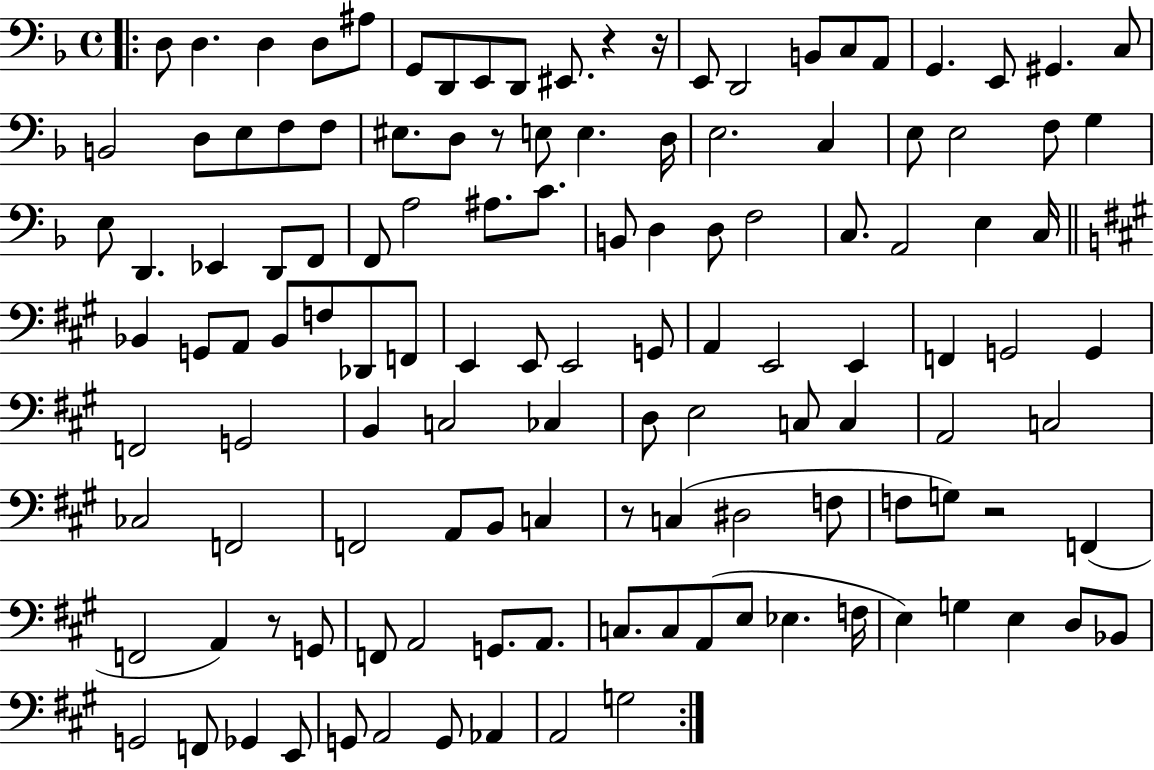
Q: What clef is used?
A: bass